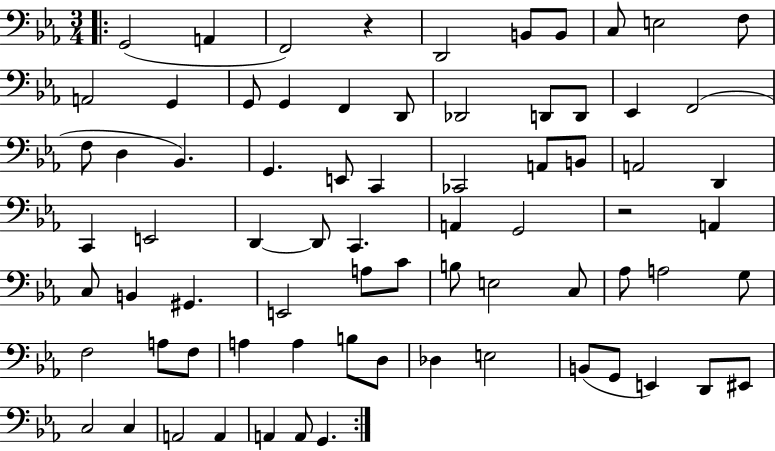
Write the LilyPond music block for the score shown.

{
  \clef bass
  \numericTimeSignature
  \time 3/4
  \key ees \major
  \repeat volta 2 { \bar ".|:" g,2( a,4 | f,2) r4 | d,2 b,8 b,8 | c8 e2 f8 | \break a,2 g,4 | g,8 g,4 f,4 d,8 | des,2 d,8 d,8 | ees,4 f,2( | \break f8 d4 bes,4.) | g,4. e,8 c,4 | ces,2 a,8 b,8 | a,2 d,4 | \break c,4 e,2 | d,4~ d,8 c,4. | a,4 g,2 | r2 a,4 | \break c8 b,4 gis,4. | e,2 a8 c'8 | b8 e2 c8 | aes8 a2 g8 | \break f2 a8 f8 | a4 a4 b8 d8 | des4 e2 | b,8( g,8 e,4) d,8 eis,8 | \break c2 c4 | a,2 a,4 | a,4 a,8 g,4. | }
}